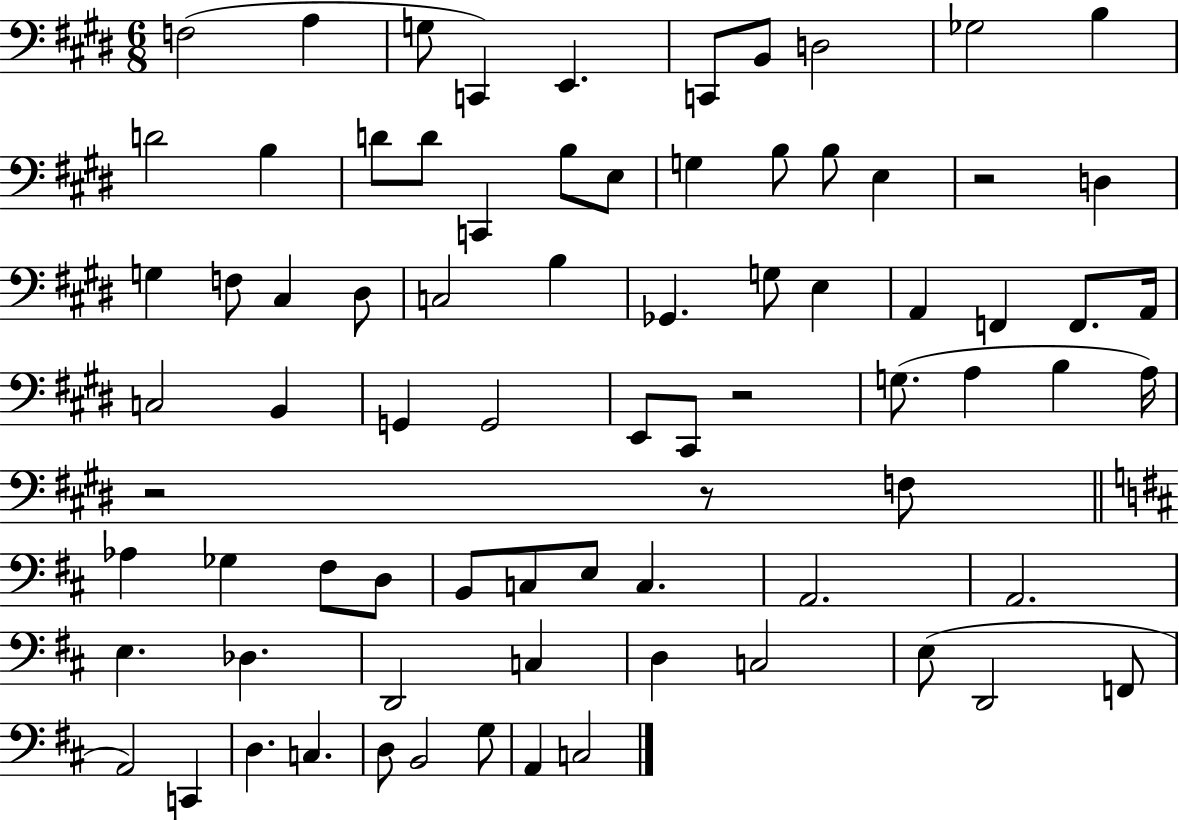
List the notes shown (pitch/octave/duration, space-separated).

F3/h A3/q G3/e C2/q E2/q. C2/e B2/e D3/h Gb3/h B3/q D4/h B3/q D4/e D4/e C2/q B3/e E3/e G3/q B3/e B3/e E3/q R/h D3/q G3/q F3/e C#3/q D#3/e C3/h B3/q Gb2/q. G3/e E3/q A2/q F2/q F2/e. A2/s C3/h B2/q G2/q G2/h E2/e C#2/e R/h G3/e. A3/q B3/q A3/s R/h R/e F3/e Ab3/q Gb3/q F#3/e D3/e B2/e C3/e E3/e C3/q. A2/h. A2/h. E3/q. Db3/q. D2/h C3/q D3/q C3/h E3/e D2/h F2/e A2/h C2/q D3/q. C3/q. D3/e B2/h G3/e A2/q C3/h